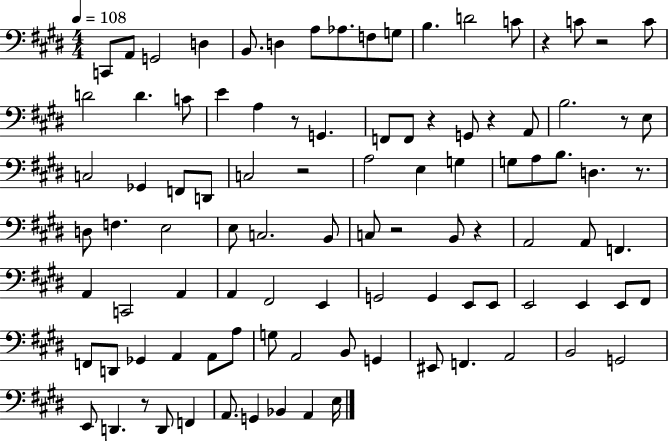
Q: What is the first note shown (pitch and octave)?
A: C2